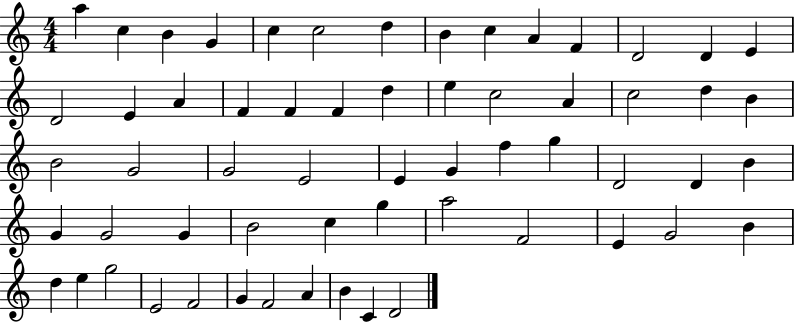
{
  \clef treble
  \numericTimeSignature
  \time 4/4
  \key c \major
  a''4 c''4 b'4 g'4 | c''4 c''2 d''4 | b'4 c''4 a'4 f'4 | d'2 d'4 e'4 | \break d'2 e'4 a'4 | f'4 f'4 f'4 d''4 | e''4 c''2 a'4 | c''2 d''4 b'4 | \break b'2 g'2 | g'2 e'2 | e'4 g'4 f''4 g''4 | d'2 d'4 b'4 | \break g'4 g'2 g'4 | b'2 c''4 g''4 | a''2 f'2 | e'4 g'2 b'4 | \break d''4 e''4 g''2 | e'2 f'2 | g'4 f'2 a'4 | b'4 c'4 d'2 | \break \bar "|."
}